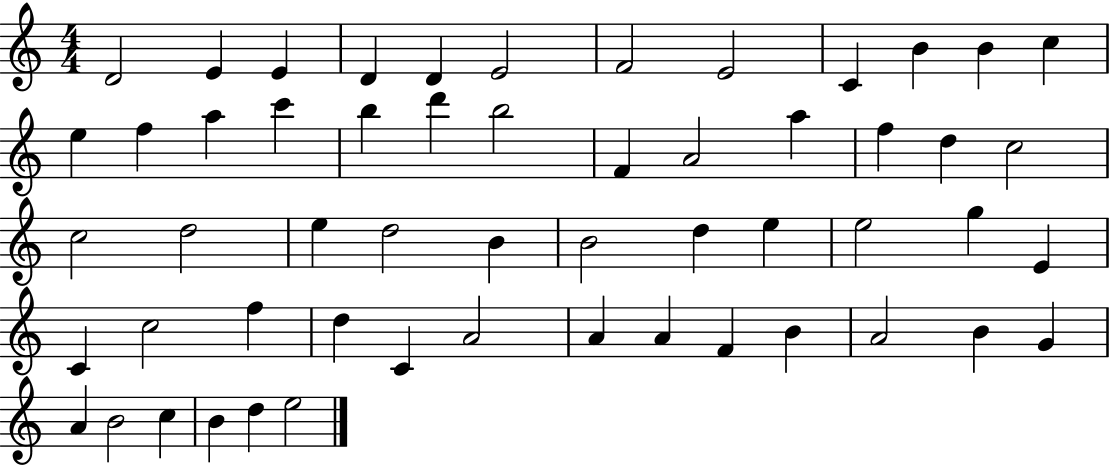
X:1
T:
M:4/4
L:1/8
K:C
D4 E2 E2 | D2 D2 E4 | F4 E4 | C2 B2 B2 c2 |
e2 f2 a2 c'2 | b2 d'2 b4 | F2 A4 a2 | f2 d2 c4 |
c4 d4 | e2 d4 B2 | B4 d2 e2 | e4 g2 E2 |
C2 c4 f2 | d2 C2 A4 | A2 A2 F2 B2 | A4 B2 G2 |
A2 B4 c2 | B2 d2 e4 |]